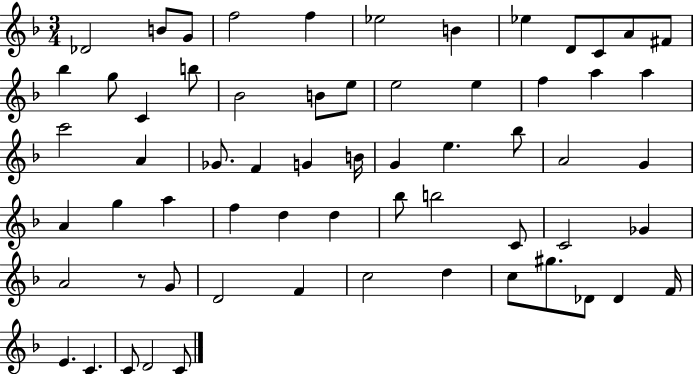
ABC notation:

X:1
T:
M:3/4
L:1/8
K:F
_D4 =B G | f4 f2 | _e4 =B2 | _e2 D C A ^F |
b2 g C2 =b | B4 =B e | e4 e2 | f2 a2 a2 |
c'4 A2 | _G3/2 F2 =G2 =B/2 | G2 e3 b | A4 G2 |
A2 g2 a2 | f2 d2 d2 | b =b4 C | C4 _G2 |
A4 z G | D4 F2 | c4 d2 | c ^g3/2 _D _D2 F/2 |
E3 C3 | C D4 C |]